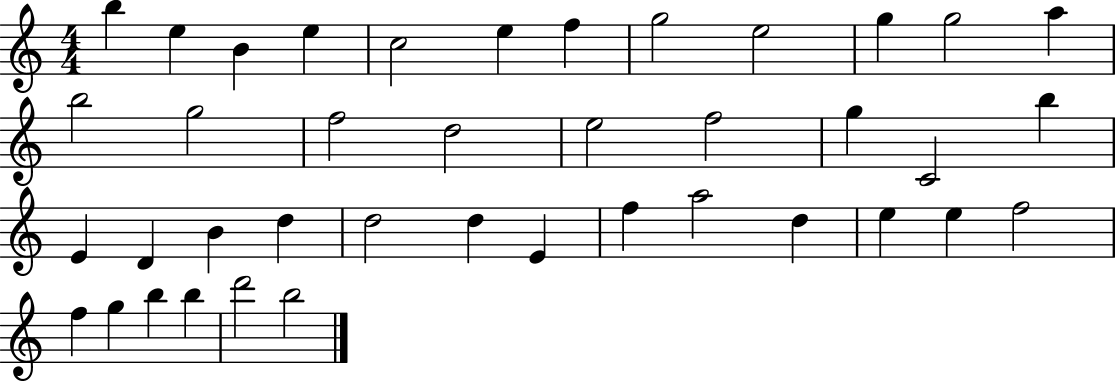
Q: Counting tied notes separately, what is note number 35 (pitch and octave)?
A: F5